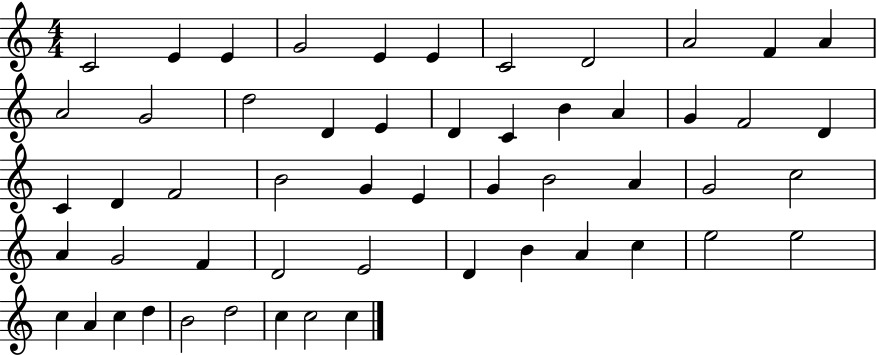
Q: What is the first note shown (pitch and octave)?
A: C4